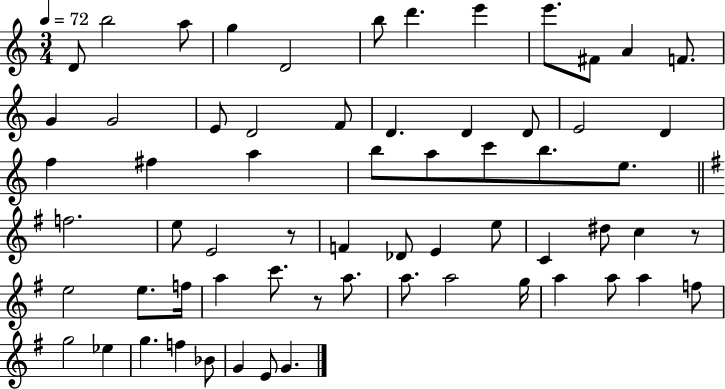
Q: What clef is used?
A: treble